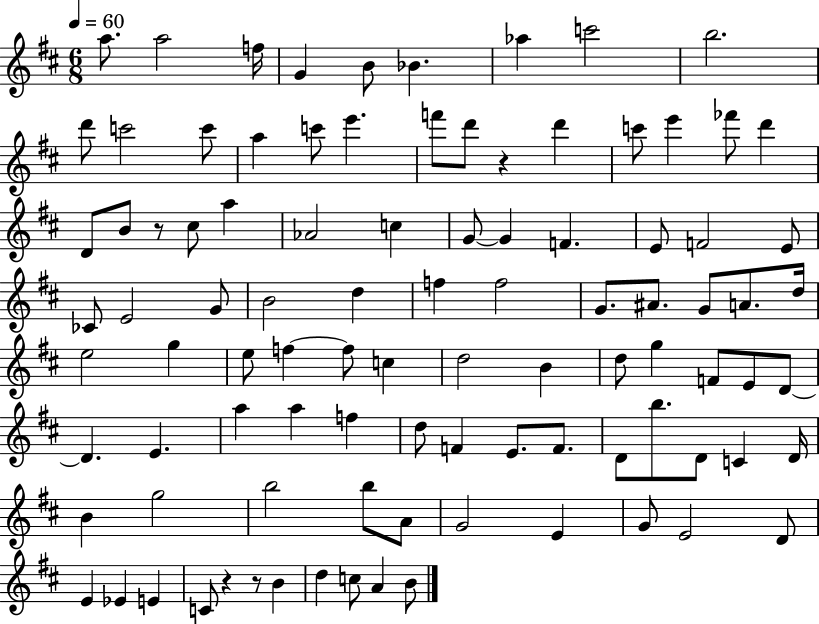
{
  \clef treble
  \numericTimeSignature
  \time 6/8
  \key d \major
  \tempo 4 = 60
  a''8. a''2 f''16 | g'4 b'8 bes'4. | aes''4 c'''2 | b''2. | \break d'''8 c'''2 c'''8 | a''4 c'''8 e'''4. | f'''8 d'''8 r4 d'''4 | c'''8 e'''4 fes'''8 d'''4 | \break d'8 b'8 r8 cis''8 a''4 | aes'2 c''4 | g'8~ g'4 f'4. | e'8 f'2 e'8 | \break ces'8 e'2 g'8 | b'2 d''4 | f''4 f''2 | g'8. ais'8. g'8 a'8. d''16 | \break e''2 g''4 | e''8 f''4~ f''8 c''4 | d''2 b'4 | d''8 g''4 f'8 e'8 d'8~ | \break d'4. e'4. | a''4 a''4 f''4 | d''8 f'4 e'8. f'8. | d'8 b''8. d'8 c'4 d'16 | \break b'4 g''2 | b''2 b''8 a'8 | g'2 e'4 | g'8 e'2 d'8 | \break e'4 ees'4 e'4 | c'8 r4 r8 b'4 | d''4 c''8 a'4 b'8 | \bar "|."
}